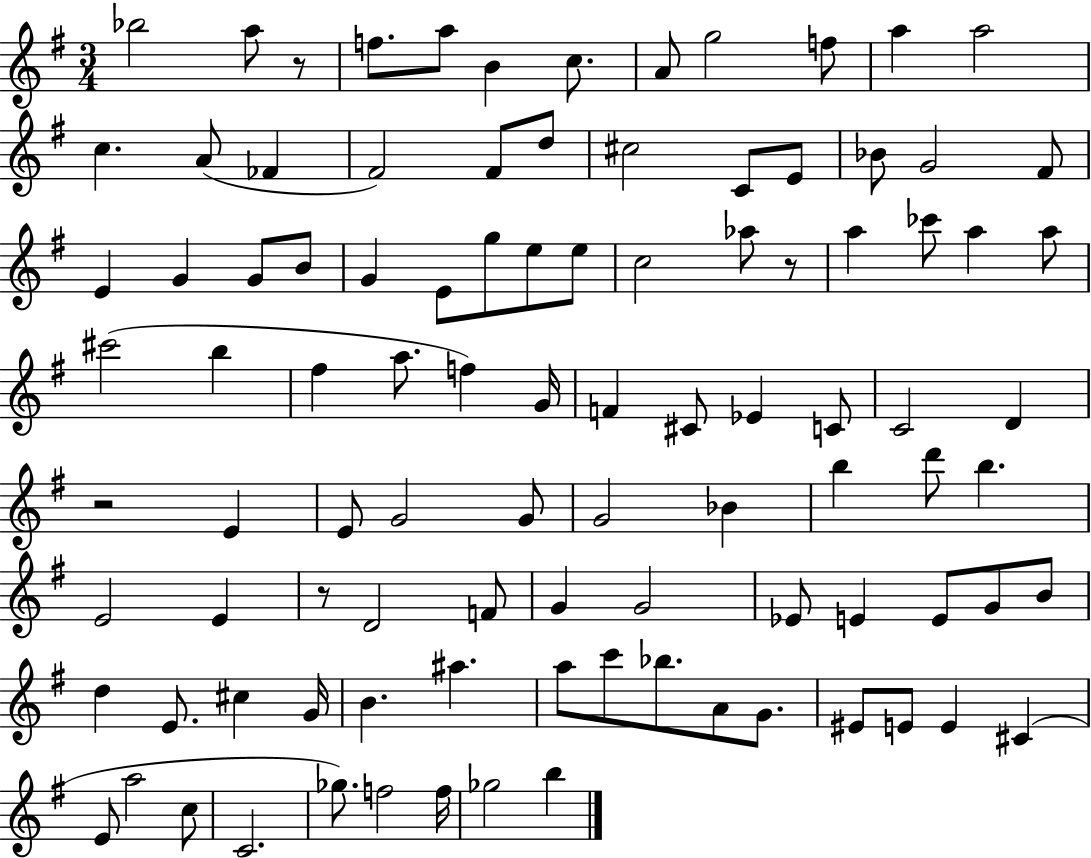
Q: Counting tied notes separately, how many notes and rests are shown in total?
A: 98